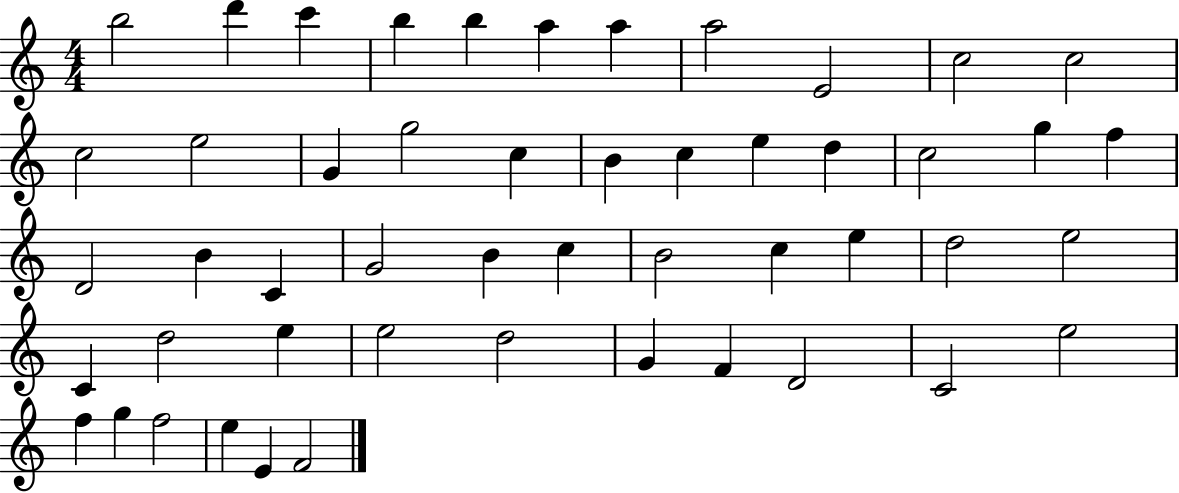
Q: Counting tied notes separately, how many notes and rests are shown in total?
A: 50